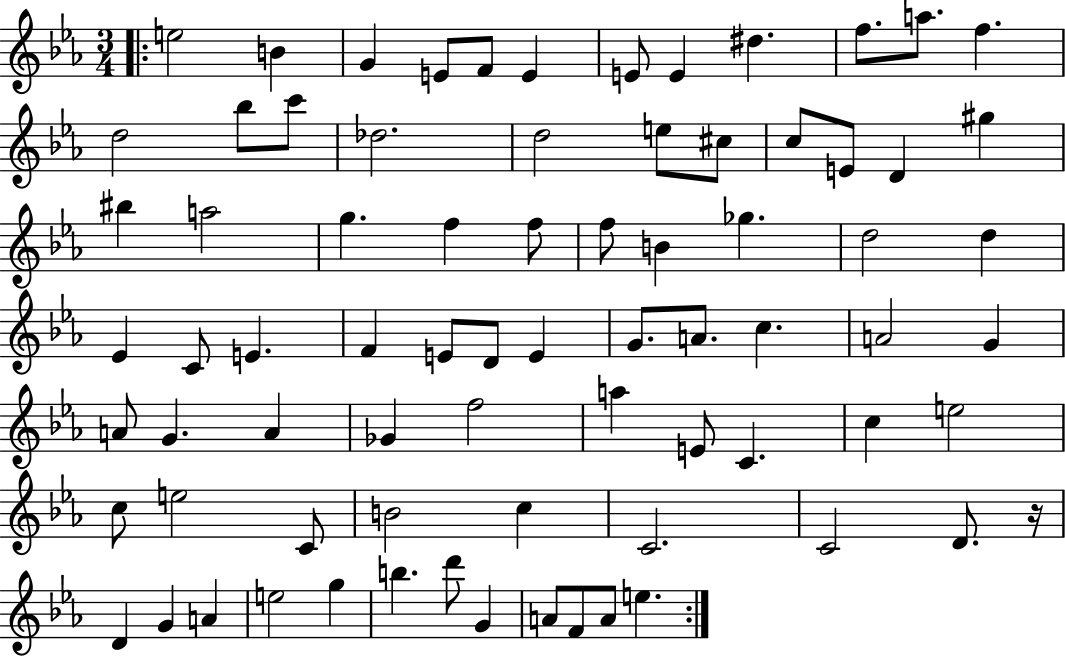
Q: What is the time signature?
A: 3/4